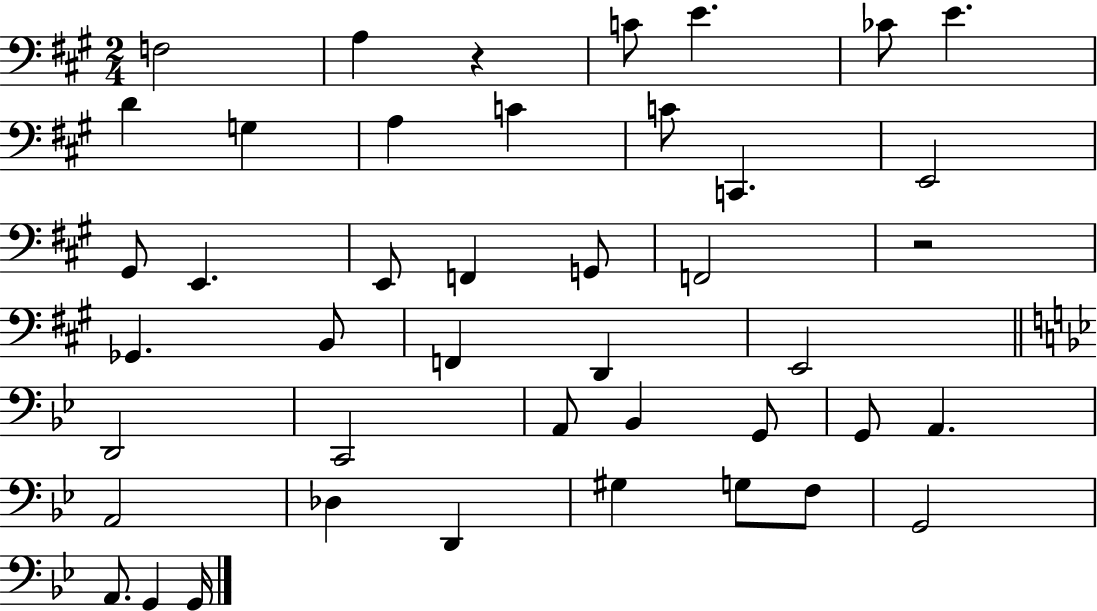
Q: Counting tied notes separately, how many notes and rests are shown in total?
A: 43